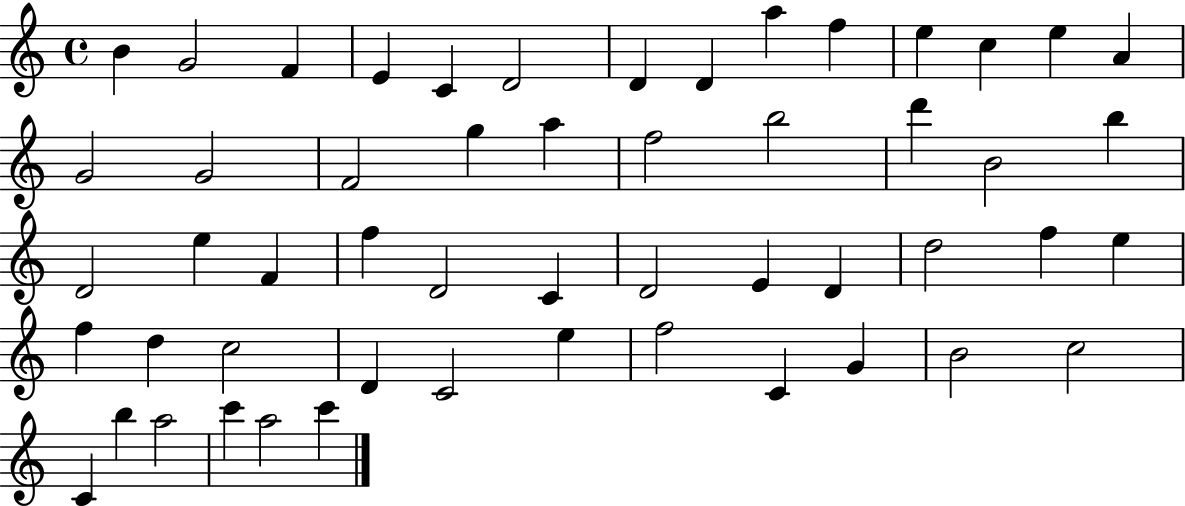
{
  \clef treble
  \time 4/4
  \defaultTimeSignature
  \key c \major
  b'4 g'2 f'4 | e'4 c'4 d'2 | d'4 d'4 a''4 f''4 | e''4 c''4 e''4 a'4 | \break g'2 g'2 | f'2 g''4 a''4 | f''2 b''2 | d'''4 b'2 b''4 | \break d'2 e''4 f'4 | f''4 d'2 c'4 | d'2 e'4 d'4 | d''2 f''4 e''4 | \break f''4 d''4 c''2 | d'4 c'2 e''4 | f''2 c'4 g'4 | b'2 c''2 | \break c'4 b''4 a''2 | c'''4 a''2 c'''4 | \bar "|."
}